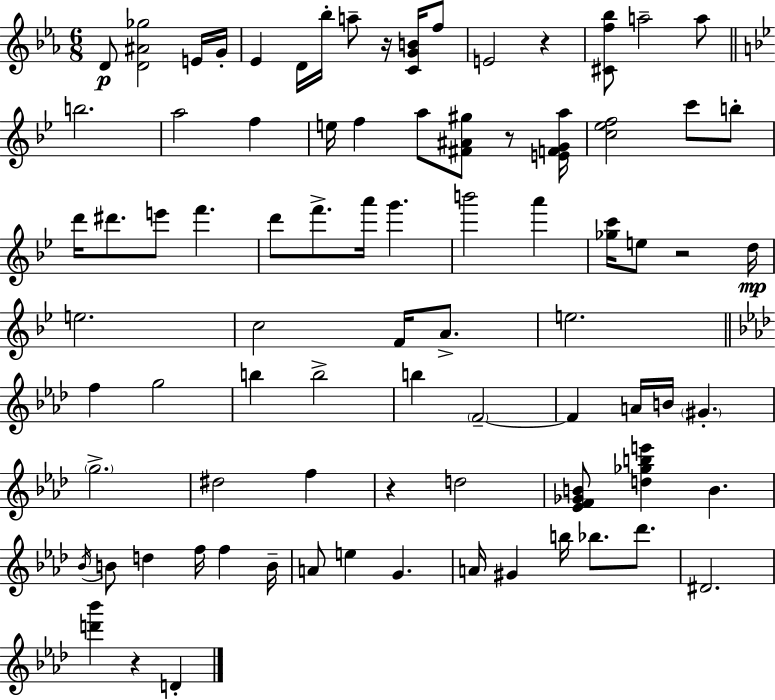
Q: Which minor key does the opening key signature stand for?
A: C minor